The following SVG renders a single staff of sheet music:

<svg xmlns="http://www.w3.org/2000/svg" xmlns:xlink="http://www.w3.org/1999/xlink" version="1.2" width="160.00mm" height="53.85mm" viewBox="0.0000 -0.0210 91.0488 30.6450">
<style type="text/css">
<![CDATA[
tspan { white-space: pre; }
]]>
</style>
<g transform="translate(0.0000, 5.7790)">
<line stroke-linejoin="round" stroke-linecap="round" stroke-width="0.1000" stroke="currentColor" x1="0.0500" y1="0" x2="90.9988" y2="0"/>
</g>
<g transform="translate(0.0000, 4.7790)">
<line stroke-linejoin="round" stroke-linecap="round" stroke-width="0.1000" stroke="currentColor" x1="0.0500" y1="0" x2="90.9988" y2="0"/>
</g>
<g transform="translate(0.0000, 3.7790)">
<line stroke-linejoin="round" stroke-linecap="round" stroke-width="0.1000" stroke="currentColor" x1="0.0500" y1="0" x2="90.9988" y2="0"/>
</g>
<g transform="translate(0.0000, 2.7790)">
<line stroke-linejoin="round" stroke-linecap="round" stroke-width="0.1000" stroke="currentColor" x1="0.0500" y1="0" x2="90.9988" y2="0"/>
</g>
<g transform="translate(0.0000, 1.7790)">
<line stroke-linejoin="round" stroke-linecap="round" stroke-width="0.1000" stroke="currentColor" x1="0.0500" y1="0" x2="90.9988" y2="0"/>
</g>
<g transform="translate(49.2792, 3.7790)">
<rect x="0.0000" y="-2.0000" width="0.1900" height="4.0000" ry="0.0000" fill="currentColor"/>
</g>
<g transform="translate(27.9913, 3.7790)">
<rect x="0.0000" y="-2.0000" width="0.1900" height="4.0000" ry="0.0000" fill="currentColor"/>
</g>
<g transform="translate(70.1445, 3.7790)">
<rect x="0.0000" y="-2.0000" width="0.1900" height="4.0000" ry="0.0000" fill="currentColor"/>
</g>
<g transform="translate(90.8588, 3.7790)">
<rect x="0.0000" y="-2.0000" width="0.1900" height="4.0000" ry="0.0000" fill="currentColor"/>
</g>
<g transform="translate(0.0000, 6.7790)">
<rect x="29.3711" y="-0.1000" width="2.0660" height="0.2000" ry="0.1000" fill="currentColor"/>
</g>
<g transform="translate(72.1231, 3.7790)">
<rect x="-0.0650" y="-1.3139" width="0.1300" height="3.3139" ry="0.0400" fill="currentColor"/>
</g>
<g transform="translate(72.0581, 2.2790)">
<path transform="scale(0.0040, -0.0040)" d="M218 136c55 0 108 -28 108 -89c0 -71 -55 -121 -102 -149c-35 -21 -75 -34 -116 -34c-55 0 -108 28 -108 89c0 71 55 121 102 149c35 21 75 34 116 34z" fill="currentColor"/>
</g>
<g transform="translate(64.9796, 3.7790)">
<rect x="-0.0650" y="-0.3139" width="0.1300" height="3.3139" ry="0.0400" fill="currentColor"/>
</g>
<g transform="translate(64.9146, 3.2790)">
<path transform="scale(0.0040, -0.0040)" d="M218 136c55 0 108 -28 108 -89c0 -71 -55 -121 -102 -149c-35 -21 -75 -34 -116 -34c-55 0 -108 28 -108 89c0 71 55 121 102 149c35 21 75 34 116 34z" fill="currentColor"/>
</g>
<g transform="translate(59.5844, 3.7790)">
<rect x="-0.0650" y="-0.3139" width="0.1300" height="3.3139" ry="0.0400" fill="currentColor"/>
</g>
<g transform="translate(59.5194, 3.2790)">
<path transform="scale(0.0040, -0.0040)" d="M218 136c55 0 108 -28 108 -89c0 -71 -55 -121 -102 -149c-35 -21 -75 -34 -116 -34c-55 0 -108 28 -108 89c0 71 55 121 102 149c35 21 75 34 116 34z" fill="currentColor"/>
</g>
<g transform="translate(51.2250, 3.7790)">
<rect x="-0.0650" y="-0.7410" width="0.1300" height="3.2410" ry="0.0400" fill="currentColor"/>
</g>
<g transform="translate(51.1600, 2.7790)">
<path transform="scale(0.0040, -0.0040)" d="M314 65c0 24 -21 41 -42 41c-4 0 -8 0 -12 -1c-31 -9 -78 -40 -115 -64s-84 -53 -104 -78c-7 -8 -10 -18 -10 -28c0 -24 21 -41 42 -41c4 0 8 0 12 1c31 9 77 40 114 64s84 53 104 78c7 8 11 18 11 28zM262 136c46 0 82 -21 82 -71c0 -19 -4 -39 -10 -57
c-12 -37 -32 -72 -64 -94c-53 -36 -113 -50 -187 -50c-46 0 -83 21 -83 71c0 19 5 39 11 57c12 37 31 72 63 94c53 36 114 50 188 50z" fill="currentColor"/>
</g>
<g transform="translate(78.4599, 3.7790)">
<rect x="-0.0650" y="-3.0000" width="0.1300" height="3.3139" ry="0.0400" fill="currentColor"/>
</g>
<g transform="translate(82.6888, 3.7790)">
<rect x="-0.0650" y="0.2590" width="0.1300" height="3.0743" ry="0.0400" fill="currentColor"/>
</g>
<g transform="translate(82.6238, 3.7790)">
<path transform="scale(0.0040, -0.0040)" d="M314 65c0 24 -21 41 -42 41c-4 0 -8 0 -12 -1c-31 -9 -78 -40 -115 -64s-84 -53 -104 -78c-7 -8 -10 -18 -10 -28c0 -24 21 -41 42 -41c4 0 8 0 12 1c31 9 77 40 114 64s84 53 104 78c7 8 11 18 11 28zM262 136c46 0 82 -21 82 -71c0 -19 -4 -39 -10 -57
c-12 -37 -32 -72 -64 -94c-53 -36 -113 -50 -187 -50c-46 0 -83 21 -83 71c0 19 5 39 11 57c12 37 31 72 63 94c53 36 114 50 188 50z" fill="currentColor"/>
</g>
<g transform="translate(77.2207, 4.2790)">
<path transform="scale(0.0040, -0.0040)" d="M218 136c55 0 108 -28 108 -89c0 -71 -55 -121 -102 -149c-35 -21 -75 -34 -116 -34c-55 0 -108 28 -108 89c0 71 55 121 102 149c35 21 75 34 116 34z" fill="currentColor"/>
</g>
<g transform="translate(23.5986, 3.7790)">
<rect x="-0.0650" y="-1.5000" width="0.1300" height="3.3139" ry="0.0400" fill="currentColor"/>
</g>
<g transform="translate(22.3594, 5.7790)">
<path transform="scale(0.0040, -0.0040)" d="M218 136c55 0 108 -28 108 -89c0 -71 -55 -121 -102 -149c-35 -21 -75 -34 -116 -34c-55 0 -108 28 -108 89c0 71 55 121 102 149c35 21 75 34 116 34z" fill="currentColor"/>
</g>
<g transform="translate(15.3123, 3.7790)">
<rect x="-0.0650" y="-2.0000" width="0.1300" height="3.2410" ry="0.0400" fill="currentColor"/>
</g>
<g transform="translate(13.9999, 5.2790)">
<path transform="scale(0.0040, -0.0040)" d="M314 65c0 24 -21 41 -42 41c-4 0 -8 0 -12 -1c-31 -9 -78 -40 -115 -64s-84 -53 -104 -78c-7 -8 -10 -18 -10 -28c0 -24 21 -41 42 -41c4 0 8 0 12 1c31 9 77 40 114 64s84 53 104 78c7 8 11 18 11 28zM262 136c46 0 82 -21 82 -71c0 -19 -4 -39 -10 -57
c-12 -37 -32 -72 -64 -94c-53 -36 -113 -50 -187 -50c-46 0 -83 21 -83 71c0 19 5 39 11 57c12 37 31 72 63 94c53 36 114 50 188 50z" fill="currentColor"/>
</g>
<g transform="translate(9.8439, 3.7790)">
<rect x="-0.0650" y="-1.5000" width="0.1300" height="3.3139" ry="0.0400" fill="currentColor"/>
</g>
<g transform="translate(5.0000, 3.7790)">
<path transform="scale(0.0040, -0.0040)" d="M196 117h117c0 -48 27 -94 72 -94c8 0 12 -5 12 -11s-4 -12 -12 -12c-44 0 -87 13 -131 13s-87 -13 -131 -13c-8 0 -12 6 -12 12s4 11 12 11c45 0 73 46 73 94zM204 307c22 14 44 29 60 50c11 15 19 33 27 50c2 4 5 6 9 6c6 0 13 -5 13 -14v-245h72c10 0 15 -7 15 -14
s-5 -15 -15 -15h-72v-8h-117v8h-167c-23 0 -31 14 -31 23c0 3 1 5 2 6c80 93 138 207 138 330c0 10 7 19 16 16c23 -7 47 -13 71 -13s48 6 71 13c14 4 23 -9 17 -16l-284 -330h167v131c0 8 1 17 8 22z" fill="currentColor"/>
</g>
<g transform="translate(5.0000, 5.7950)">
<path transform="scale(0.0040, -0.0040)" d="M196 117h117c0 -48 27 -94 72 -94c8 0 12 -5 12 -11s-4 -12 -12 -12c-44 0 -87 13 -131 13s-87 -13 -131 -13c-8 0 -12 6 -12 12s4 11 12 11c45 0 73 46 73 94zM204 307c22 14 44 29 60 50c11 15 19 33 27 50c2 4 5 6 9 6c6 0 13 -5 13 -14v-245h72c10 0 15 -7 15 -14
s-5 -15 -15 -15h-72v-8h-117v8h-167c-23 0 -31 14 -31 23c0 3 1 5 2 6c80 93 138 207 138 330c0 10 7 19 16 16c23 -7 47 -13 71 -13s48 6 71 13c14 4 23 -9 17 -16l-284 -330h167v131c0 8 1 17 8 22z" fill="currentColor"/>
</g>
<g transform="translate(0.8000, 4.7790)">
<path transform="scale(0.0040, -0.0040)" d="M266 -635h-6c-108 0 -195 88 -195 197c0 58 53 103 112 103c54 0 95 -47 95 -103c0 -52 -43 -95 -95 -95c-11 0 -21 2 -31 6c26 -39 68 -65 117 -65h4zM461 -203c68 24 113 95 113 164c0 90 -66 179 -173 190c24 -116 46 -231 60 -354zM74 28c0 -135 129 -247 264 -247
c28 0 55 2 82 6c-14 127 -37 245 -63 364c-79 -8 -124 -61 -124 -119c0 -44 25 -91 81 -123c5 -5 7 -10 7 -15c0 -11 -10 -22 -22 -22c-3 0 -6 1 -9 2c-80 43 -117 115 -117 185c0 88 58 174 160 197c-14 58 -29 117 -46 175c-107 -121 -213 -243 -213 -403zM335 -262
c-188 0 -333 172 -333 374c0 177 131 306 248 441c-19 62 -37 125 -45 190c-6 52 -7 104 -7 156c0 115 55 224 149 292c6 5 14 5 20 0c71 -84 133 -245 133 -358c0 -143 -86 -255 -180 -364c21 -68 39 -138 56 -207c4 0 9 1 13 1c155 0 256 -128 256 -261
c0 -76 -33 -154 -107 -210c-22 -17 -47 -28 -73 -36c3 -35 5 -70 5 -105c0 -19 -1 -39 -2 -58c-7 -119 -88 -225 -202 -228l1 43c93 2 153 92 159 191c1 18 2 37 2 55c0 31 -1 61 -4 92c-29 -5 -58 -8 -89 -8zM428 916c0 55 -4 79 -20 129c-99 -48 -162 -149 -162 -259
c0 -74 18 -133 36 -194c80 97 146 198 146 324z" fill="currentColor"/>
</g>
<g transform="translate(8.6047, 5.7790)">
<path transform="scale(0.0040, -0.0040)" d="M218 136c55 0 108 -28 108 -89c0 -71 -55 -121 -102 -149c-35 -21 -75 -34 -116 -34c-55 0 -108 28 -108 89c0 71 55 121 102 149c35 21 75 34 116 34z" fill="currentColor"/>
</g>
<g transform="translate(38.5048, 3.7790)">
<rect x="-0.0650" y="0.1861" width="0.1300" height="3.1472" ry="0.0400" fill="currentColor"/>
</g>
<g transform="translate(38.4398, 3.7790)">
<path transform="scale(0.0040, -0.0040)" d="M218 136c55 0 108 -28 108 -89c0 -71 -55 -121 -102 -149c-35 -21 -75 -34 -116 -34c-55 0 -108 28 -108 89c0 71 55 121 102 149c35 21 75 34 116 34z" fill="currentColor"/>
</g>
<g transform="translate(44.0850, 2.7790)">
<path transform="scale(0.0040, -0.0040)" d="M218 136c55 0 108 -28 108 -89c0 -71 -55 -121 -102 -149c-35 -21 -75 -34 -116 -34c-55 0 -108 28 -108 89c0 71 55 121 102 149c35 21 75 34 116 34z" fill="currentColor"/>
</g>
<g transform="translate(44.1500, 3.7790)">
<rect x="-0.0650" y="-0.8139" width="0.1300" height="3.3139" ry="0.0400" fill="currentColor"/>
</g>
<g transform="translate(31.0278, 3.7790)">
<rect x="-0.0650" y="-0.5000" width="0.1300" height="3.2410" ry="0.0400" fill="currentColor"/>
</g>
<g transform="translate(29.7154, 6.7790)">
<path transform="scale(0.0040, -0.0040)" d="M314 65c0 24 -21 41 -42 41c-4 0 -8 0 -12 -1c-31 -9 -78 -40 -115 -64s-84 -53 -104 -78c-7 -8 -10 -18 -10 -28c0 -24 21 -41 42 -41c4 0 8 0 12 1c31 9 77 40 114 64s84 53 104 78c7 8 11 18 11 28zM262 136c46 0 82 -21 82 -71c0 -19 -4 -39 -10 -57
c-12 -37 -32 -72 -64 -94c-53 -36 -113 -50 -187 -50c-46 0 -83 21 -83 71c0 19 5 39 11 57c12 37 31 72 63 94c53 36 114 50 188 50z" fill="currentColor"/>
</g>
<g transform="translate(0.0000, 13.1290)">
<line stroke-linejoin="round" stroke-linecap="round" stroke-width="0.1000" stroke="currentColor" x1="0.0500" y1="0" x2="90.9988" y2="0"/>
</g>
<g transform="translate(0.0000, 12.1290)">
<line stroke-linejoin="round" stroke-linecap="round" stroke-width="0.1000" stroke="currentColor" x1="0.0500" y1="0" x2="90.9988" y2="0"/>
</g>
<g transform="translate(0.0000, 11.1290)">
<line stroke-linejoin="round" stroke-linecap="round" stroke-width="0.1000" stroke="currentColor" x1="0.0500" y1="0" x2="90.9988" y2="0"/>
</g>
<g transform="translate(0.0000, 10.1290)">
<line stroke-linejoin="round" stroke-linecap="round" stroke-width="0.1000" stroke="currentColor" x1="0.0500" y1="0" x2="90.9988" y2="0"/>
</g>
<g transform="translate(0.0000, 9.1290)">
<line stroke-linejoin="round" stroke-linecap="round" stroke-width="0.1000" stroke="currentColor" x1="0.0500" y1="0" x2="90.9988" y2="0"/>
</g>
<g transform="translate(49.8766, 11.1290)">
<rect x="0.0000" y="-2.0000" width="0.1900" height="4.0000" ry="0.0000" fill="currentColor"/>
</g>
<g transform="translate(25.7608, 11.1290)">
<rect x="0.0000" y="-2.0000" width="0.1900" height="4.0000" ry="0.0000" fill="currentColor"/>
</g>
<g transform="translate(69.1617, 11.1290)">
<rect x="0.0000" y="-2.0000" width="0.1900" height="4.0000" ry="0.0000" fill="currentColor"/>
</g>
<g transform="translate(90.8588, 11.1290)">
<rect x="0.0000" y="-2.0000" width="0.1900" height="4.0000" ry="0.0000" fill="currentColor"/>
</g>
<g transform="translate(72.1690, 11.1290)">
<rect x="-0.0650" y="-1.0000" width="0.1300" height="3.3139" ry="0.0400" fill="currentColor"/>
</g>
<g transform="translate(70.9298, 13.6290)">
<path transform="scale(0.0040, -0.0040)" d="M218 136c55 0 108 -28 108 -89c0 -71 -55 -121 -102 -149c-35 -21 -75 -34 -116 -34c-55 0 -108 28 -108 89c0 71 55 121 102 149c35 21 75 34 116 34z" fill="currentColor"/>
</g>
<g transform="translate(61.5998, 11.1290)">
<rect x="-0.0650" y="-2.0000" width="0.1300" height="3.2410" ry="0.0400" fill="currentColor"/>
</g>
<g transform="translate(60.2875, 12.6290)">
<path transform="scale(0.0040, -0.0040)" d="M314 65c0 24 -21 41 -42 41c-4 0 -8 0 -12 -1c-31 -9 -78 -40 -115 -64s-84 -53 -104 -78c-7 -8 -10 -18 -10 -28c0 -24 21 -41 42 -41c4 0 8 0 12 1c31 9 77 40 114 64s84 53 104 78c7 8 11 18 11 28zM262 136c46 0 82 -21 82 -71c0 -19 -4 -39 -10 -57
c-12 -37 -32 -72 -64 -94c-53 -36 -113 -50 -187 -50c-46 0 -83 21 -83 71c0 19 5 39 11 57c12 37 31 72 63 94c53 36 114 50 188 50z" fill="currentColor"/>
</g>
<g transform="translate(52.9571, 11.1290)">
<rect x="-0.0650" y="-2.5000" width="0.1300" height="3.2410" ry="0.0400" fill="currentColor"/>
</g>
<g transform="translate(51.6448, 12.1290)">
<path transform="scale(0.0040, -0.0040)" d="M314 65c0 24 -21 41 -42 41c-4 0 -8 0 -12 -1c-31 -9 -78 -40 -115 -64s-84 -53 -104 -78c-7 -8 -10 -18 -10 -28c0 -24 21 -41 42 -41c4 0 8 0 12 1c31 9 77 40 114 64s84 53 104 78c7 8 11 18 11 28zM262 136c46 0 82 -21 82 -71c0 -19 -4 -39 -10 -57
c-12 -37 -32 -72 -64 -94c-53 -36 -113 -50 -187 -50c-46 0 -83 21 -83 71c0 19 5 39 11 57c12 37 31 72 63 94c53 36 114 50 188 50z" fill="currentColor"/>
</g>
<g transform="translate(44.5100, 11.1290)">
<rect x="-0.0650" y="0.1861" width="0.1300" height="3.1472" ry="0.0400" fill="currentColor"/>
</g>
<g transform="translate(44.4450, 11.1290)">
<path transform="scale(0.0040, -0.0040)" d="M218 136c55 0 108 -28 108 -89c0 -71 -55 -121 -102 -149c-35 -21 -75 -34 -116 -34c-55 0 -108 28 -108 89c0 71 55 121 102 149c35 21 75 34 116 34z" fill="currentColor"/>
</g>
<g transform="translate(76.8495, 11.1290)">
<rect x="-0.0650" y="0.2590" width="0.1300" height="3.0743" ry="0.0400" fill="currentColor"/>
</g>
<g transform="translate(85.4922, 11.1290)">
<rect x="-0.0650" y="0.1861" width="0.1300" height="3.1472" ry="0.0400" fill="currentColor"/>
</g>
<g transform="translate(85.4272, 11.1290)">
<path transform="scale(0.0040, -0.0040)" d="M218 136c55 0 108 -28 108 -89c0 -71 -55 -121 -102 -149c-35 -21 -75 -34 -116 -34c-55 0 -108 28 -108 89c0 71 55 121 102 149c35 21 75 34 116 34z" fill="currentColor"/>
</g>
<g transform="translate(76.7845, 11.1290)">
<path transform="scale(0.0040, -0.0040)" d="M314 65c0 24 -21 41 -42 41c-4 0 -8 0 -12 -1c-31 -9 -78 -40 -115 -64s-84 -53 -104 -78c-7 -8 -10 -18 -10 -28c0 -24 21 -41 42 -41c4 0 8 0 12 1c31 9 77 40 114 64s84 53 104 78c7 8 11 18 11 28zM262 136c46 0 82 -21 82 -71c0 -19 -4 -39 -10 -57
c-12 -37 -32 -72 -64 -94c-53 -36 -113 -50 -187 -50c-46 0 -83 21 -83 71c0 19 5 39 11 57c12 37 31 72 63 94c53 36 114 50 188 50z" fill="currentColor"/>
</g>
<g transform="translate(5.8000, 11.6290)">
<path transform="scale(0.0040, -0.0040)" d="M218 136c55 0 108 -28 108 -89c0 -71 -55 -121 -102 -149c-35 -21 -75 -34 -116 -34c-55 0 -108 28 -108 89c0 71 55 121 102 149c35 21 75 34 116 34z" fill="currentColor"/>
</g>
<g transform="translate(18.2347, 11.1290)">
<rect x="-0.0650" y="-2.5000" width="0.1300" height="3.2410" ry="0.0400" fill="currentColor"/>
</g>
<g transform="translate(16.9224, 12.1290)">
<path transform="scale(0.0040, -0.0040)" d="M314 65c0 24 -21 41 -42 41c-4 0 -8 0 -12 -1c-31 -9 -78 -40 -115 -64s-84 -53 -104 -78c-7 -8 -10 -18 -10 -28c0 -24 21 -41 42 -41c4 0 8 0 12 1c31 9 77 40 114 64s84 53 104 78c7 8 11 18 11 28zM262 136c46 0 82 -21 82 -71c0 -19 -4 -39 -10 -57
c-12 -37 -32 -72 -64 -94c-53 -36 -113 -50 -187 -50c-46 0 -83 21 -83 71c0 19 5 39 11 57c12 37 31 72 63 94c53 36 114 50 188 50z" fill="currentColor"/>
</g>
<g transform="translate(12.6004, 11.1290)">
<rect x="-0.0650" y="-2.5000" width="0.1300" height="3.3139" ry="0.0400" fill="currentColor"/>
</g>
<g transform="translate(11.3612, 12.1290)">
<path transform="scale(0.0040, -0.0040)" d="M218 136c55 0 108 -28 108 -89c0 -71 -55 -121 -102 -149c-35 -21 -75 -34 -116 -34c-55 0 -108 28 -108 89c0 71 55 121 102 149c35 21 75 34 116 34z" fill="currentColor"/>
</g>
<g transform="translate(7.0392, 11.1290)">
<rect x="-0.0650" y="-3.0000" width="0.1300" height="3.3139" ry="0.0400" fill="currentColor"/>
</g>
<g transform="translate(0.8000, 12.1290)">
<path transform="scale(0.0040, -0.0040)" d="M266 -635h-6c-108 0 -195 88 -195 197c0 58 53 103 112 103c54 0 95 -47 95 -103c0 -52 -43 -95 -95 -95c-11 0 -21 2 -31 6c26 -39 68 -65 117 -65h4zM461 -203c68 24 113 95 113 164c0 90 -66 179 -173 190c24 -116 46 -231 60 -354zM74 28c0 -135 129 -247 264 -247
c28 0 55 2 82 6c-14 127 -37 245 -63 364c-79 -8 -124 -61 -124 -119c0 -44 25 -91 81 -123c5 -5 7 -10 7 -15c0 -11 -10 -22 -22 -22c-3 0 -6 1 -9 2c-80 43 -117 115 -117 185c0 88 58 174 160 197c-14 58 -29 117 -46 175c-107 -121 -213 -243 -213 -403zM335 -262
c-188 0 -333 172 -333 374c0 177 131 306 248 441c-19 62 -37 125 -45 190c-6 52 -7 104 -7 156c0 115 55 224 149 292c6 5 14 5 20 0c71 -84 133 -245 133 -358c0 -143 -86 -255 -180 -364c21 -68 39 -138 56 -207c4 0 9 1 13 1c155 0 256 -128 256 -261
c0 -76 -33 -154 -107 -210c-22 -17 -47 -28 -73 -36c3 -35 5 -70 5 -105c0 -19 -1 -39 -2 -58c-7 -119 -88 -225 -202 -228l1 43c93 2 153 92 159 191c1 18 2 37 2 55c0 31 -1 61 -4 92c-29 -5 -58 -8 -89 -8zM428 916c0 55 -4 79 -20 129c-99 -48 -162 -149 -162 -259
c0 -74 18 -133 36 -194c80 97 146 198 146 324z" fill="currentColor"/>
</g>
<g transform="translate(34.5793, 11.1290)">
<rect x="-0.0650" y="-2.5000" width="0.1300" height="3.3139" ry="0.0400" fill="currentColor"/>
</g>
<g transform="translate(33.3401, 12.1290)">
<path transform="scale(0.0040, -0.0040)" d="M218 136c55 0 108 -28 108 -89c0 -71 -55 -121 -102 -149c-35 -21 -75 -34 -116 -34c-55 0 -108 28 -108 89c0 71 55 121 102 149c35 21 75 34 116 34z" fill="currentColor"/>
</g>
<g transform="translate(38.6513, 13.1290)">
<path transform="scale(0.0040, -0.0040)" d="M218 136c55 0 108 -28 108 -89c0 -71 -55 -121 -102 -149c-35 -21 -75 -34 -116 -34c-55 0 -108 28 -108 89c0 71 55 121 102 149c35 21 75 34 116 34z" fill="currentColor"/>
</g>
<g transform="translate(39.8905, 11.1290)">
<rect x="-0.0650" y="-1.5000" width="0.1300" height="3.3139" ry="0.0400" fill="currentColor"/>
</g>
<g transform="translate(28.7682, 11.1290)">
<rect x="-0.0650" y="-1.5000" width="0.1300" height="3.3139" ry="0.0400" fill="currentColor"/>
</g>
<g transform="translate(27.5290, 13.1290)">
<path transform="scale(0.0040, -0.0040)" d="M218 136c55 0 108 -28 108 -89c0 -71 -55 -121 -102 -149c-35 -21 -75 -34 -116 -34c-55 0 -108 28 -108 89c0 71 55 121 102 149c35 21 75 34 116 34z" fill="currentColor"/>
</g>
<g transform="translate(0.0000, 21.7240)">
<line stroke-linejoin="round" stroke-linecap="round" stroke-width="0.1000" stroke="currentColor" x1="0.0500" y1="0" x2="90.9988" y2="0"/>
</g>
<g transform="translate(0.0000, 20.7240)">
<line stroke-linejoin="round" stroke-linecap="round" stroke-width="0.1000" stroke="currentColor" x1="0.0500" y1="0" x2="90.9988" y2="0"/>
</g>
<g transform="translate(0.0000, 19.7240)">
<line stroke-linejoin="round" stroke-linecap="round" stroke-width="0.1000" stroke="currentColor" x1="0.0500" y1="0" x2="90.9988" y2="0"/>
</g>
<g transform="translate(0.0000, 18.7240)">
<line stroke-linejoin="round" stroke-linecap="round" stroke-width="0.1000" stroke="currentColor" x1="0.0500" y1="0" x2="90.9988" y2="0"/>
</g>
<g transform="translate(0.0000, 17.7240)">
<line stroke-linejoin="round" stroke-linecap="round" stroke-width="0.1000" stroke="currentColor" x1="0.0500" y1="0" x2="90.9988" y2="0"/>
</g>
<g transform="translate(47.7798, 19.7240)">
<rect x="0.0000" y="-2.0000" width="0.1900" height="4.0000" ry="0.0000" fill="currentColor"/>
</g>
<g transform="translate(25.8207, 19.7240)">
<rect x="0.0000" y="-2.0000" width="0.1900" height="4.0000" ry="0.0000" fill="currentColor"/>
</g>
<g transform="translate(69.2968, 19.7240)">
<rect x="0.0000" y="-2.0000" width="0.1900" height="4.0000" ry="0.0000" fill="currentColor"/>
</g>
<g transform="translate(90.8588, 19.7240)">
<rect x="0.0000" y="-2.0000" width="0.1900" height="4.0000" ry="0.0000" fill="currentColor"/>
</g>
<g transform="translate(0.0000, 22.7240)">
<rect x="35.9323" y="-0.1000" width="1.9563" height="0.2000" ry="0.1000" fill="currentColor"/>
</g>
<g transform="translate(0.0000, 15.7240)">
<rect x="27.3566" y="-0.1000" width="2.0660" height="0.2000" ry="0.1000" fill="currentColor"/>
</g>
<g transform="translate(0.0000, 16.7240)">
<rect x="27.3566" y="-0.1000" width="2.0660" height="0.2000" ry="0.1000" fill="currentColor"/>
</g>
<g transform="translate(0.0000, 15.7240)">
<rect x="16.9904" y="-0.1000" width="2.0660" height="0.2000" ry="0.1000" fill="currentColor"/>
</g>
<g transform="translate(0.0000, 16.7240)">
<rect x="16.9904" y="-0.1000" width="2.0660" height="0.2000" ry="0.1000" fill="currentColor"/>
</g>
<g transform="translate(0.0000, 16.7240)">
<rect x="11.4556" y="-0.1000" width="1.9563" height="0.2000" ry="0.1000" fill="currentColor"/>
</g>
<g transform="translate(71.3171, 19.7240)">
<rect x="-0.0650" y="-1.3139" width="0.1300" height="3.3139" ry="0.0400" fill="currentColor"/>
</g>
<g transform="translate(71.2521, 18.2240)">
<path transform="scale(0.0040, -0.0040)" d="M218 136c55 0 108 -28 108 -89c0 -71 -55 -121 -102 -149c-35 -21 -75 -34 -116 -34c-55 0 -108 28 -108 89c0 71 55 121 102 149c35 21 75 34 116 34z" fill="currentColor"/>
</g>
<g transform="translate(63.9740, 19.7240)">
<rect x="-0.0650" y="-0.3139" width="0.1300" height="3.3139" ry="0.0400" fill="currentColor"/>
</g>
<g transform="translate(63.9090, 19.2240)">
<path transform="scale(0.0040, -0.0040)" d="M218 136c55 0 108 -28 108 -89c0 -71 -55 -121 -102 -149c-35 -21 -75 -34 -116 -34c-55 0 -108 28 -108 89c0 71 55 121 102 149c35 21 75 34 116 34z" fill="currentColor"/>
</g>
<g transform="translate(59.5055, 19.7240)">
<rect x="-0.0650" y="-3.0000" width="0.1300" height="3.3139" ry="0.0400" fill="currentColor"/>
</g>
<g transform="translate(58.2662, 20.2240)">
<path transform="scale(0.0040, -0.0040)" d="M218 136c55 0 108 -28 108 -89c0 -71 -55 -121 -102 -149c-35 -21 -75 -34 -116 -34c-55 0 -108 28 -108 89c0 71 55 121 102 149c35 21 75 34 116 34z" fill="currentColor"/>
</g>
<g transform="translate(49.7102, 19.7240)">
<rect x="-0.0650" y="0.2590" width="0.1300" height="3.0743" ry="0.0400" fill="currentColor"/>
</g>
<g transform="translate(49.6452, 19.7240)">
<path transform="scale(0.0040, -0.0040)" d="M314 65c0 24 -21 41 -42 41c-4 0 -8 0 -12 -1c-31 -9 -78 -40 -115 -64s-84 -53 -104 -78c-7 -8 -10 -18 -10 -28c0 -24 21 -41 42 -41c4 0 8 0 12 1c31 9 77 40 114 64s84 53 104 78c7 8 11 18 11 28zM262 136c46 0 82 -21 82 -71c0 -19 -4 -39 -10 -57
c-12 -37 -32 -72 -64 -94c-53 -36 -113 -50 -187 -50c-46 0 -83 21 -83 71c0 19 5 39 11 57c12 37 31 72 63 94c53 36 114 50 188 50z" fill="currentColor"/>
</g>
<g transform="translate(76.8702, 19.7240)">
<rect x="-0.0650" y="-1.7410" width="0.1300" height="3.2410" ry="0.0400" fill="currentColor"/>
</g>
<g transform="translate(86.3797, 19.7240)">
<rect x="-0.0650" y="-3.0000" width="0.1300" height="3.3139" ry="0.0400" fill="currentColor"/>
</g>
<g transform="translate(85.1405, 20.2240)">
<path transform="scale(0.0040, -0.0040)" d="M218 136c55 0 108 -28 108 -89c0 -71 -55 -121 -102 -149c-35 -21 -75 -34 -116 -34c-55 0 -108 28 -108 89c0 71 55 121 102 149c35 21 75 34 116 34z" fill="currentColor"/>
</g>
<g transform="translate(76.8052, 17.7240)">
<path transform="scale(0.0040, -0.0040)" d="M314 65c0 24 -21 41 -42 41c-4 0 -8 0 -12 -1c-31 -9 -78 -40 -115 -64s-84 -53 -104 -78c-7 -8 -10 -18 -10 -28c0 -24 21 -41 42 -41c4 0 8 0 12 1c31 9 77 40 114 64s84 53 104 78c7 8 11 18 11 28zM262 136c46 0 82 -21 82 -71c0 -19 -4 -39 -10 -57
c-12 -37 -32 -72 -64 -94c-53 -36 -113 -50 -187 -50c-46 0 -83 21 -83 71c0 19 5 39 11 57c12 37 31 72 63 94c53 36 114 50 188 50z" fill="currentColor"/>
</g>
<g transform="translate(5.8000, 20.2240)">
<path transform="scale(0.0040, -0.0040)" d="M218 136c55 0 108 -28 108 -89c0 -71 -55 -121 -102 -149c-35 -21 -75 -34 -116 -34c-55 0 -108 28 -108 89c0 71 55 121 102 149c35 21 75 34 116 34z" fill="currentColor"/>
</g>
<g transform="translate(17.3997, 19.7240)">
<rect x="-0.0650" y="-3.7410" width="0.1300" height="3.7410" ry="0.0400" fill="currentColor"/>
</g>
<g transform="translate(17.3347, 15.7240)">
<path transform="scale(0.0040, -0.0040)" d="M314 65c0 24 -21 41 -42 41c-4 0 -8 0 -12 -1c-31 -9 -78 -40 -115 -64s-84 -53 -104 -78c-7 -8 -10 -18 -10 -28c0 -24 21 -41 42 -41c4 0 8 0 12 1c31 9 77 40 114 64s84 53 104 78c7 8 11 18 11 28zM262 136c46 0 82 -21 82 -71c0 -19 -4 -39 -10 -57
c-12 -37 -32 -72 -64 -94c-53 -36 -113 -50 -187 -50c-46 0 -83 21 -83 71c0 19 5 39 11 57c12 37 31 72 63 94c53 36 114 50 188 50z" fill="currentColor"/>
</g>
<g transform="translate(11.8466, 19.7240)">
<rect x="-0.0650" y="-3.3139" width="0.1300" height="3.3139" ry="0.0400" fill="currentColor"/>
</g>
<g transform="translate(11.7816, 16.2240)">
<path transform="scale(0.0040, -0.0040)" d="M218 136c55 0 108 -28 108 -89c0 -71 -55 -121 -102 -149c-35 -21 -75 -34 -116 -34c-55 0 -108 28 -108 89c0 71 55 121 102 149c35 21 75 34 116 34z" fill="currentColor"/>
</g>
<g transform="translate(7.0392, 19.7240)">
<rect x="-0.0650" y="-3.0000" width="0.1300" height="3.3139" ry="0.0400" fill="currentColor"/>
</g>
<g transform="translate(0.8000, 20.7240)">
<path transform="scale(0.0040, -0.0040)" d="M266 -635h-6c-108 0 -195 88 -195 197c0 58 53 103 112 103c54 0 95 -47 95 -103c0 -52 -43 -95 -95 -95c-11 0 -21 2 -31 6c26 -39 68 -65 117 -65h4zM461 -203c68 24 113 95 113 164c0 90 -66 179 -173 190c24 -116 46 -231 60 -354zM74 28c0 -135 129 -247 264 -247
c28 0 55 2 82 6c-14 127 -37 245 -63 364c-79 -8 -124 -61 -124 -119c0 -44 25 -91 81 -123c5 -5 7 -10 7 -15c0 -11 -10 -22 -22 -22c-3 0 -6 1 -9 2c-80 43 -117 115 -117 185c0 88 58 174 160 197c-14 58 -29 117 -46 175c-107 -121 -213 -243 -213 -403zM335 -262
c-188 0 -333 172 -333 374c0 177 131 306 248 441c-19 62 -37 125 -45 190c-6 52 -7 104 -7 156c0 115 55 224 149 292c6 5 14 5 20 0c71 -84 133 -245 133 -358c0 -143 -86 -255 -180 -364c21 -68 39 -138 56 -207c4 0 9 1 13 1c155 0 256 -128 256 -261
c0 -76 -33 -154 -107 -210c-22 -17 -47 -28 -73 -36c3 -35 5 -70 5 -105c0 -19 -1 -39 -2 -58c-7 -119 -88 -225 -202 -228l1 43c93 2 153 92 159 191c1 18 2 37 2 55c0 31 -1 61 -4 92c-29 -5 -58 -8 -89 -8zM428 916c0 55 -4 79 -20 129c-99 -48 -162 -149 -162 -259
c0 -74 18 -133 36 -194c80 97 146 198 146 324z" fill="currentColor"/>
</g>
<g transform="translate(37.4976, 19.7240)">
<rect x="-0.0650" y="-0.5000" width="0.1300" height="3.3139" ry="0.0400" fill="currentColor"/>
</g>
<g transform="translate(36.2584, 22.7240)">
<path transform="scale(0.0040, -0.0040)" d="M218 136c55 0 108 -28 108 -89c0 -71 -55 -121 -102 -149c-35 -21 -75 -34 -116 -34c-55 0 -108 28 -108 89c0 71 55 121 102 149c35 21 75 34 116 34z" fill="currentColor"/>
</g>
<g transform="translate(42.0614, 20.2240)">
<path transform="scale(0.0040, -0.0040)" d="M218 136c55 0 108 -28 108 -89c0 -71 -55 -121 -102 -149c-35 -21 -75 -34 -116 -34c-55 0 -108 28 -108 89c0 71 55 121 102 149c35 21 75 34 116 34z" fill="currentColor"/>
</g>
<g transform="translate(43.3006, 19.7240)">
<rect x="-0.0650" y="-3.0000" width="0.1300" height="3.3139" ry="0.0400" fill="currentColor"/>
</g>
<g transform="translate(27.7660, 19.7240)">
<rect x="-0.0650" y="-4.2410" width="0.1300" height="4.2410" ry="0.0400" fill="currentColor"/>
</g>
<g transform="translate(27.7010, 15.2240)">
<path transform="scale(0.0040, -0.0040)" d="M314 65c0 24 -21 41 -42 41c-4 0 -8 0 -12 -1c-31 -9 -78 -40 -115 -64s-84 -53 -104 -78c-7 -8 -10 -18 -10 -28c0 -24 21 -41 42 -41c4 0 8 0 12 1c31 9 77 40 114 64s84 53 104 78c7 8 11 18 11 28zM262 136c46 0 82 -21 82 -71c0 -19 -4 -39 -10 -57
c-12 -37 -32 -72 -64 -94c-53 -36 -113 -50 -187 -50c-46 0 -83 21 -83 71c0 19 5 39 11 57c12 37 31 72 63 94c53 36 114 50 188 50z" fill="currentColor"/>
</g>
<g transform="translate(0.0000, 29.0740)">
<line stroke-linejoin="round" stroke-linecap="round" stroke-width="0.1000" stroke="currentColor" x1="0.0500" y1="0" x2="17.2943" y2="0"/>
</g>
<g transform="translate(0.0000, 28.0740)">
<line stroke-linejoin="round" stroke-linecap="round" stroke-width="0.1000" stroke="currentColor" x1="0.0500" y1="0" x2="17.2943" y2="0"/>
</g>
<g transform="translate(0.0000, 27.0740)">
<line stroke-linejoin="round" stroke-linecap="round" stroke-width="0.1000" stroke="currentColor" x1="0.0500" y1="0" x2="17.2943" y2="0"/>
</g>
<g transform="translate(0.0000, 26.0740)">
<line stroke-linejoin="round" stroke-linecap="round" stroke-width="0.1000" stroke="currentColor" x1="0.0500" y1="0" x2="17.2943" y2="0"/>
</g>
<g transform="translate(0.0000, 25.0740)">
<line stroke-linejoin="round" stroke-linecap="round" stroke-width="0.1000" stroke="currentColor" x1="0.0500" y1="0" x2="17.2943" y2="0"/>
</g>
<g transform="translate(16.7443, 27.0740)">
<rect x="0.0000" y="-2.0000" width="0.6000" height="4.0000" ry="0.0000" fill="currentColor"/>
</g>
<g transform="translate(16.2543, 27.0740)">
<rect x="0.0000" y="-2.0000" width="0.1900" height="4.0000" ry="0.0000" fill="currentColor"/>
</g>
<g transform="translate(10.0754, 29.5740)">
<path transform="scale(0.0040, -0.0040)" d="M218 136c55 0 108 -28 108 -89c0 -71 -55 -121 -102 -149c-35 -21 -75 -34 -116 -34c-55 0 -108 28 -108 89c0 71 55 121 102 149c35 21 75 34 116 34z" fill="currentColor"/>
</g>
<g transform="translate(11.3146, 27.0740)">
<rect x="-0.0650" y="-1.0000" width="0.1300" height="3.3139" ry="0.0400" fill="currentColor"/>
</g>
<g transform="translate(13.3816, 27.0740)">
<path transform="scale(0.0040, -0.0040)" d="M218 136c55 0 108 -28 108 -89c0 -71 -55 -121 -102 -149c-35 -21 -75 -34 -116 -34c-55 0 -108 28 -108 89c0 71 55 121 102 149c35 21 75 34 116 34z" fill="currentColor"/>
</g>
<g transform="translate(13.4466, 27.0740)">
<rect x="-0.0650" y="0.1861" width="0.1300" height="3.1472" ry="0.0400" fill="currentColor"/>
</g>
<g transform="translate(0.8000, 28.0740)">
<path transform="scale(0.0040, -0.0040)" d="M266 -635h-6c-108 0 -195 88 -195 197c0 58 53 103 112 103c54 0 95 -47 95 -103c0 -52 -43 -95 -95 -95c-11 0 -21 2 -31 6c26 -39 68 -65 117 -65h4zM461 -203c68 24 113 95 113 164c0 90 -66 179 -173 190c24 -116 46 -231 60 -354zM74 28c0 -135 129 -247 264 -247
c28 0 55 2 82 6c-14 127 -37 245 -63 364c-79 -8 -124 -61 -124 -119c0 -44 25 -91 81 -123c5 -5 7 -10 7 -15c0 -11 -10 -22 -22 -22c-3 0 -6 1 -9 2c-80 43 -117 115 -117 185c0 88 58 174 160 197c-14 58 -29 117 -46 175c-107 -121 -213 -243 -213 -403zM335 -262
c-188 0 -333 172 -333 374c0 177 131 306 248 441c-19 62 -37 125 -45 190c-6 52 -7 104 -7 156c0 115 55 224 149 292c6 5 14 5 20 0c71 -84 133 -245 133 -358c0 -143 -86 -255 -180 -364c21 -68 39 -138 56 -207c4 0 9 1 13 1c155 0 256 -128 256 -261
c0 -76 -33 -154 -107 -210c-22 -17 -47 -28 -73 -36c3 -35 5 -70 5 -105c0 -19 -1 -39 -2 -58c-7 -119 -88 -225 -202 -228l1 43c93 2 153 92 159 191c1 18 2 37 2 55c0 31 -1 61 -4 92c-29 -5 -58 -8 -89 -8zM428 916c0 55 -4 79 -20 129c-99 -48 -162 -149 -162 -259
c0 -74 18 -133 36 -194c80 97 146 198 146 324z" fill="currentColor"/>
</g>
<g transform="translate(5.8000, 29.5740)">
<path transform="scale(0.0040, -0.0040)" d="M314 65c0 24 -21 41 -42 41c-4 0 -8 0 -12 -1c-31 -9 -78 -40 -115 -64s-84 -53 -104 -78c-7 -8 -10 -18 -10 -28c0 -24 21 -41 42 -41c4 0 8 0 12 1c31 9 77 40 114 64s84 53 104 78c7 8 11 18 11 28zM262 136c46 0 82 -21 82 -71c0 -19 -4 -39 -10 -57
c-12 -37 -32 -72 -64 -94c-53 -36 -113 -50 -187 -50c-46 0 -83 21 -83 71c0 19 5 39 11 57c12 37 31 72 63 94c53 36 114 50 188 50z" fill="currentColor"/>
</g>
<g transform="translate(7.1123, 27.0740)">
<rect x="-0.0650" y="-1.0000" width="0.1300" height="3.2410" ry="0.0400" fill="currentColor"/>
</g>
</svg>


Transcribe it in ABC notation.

X:1
T:
M:4/4
L:1/8
K:C
E2 F4 E2 | C4 B2 d2 | d4 c2 c2 | e2 A2 B4 |
A2 G2 G4 | E2 G2 E2 B2 | G4 F4 | D2 B4 B2 |
A2 b2 c'4 | d'4 C2 A2 | B4 A2 c2 | e2 f4 A2 |
D4 D2 B2 |]